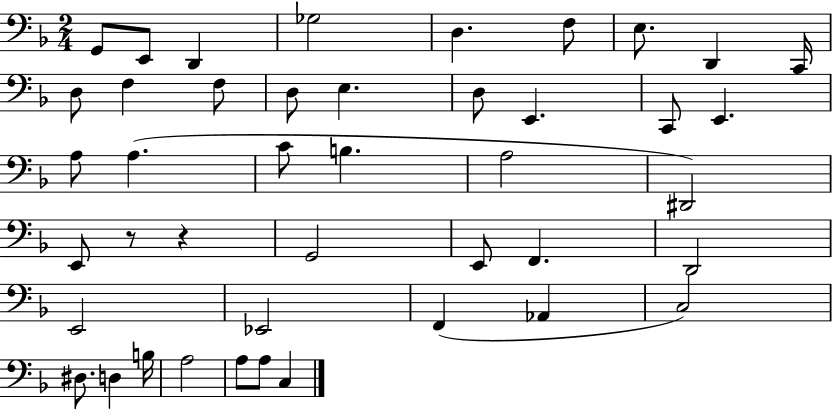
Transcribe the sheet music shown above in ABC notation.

X:1
T:
M:2/4
L:1/8
K:F clef=bass
G,, E,, D,,2 | _G,4 | D,3 F, | E,3/2 D,,2 C,,/2 |
D, F,2 F, | D, E,3 | D, E,,3 | C,, E,,3 |
A, (A,3 | C =B,3 | A,4 | ^D,,4) |
E,, z z2 | G,,4 | E,, F,,3 | D,,4 |
E,,4 | _E,,4 | (F,,2 _A,,2 | C,4) |
^D,3/2 =D,2 =B,/2 | A,4 | A, A, C,2 |]